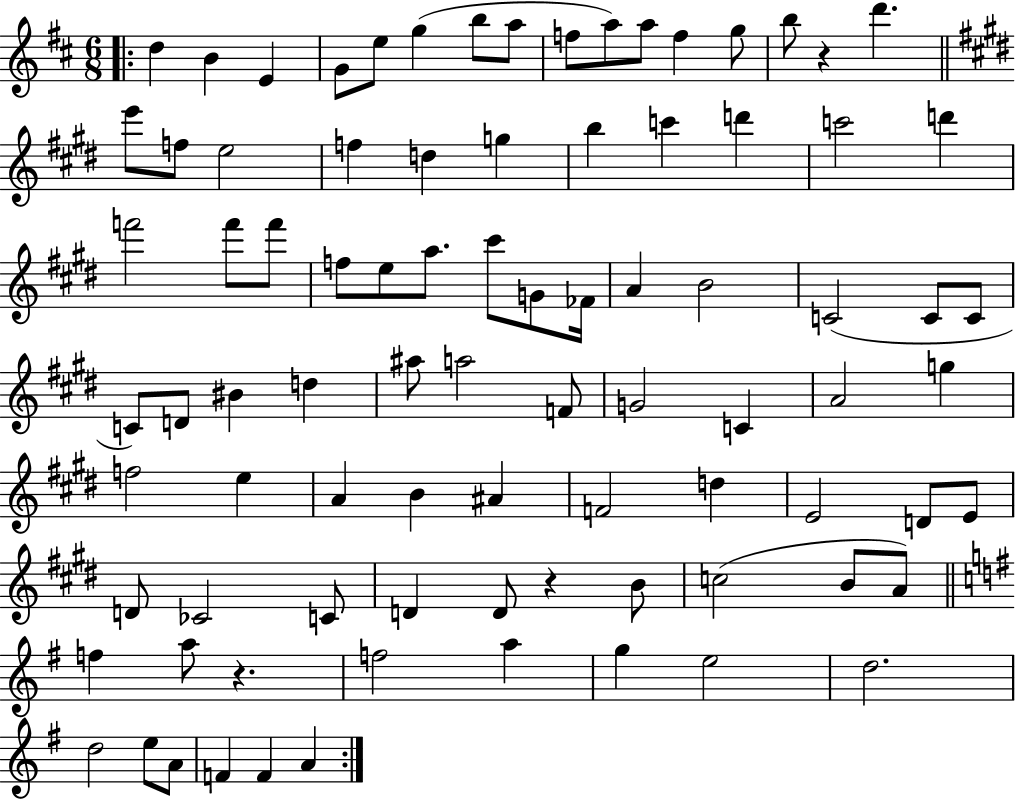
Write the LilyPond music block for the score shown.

{
  \clef treble
  \numericTimeSignature
  \time 6/8
  \key d \major
  \repeat volta 2 { \bar ".|:" d''4 b'4 e'4 | g'8 e''8 g''4( b''8 a''8 | f''8 a''8) a''8 f''4 g''8 | b''8 r4 d'''4. | \break \bar "||" \break \key e \major e'''8 f''8 e''2 | f''4 d''4 g''4 | b''4 c'''4 d'''4 | c'''2 d'''4 | \break f'''2 f'''8 f'''8 | f''8 e''8 a''8. cis'''8 g'8 fes'16 | a'4 b'2 | c'2( c'8 c'8 | \break c'8) d'8 bis'4 d''4 | ais''8 a''2 f'8 | g'2 c'4 | a'2 g''4 | \break f''2 e''4 | a'4 b'4 ais'4 | f'2 d''4 | e'2 d'8 e'8 | \break d'8 ces'2 c'8 | d'4 d'8 r4 b'8 | c''2( b'8 a'8) | \bar "||" \break \key g \major f''4 a''8 r4. | f''2 a''4 | g''4 e''2 | d''2. | \break d''2 e''8 a'8 | f'4 f'4 a'4 | }
}